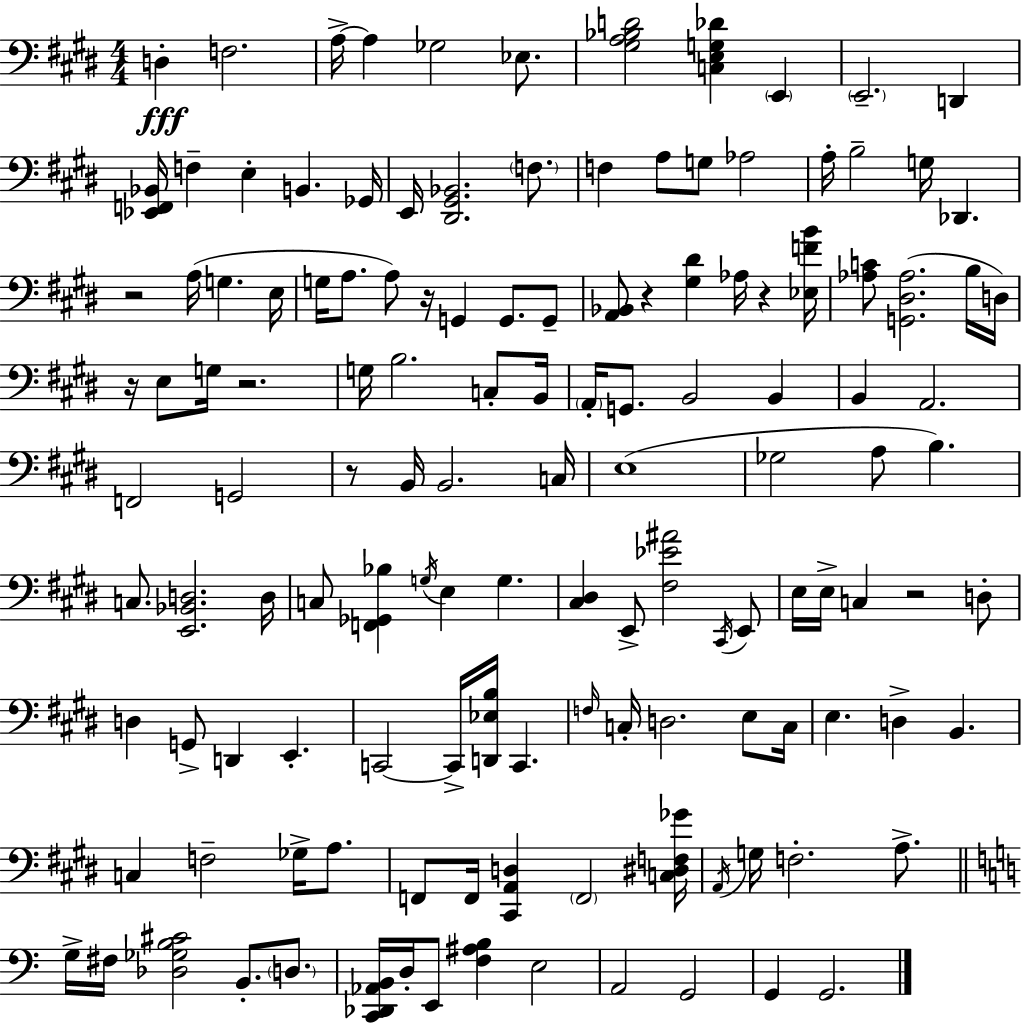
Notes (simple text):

D3/q F3/h. A3/s A3/q Gb3/h Eb3/e. [G#3,A3,Bb3,D4]/h [C3,E3,G3,Db4]/q E2/q E2/h. D2/q [Eb2,F2,Bb2]/s F3/q E3/q B2/q. Gb2/s E2/s [D#2,G#2,Bb2]/h. F3/e. F3/q A3/e G3/e Ab3/h A3/s B3/h G3/s Db2/q. R/h A3/s G3/q. E3/s G3/s A3/e. A3/e R/s G2/q G2/e. G2/e [A2,Bb2]/e R/q [G#3,D#4]/q Ab3/s R/q [Eb3,F4,B4]/s [Ab3,C4]/e [G2,D#3,Ab3]/h. B3/s D3/s R/s E3/e G3/s R/h. G3/s B3/h. C3/e B2/s A2/s G2/e. B2/h B2/q B2/q A2/h. F2/h G2/h R/e B2/s B2/h. C3/s E3/w Gb3/h A3/e B3/q. C3/e. [E2,Bb2,D3]/h. D3/s C3/e [F2,Gb2,Bb3]/q {G3/s} E3/q G3/q. [C#3,D#3]/q E2/e [F#3,Eb4,A#4]/h {C#2/s} E2/e E3/s E3/s C3/q R/h D3/e D3/q G2/e D2/q E2/q. C2/h C2/s [D2,Eb3,B3]/s C2/q. {F3/s} C3/s D3/h. E3/e C3/s E3/q. D3/q B2/q. C3/q F3/h Gb3/s A3/e. F2/e F2/s [C#2,A2,D3]/q F2/h [C3,D#3,F3,Gb4]/s {A2/s} G3/s F3/h. A3/e. G3/s F#3/s [Db3,Gb3,B3,C#4]/h B2/e. D3/e. [C2,Db2,Ab2,B2]/s D3/s E2/e [F3,A#3,B3]/q E3/h A2/h G2/h G2/q G2/h.